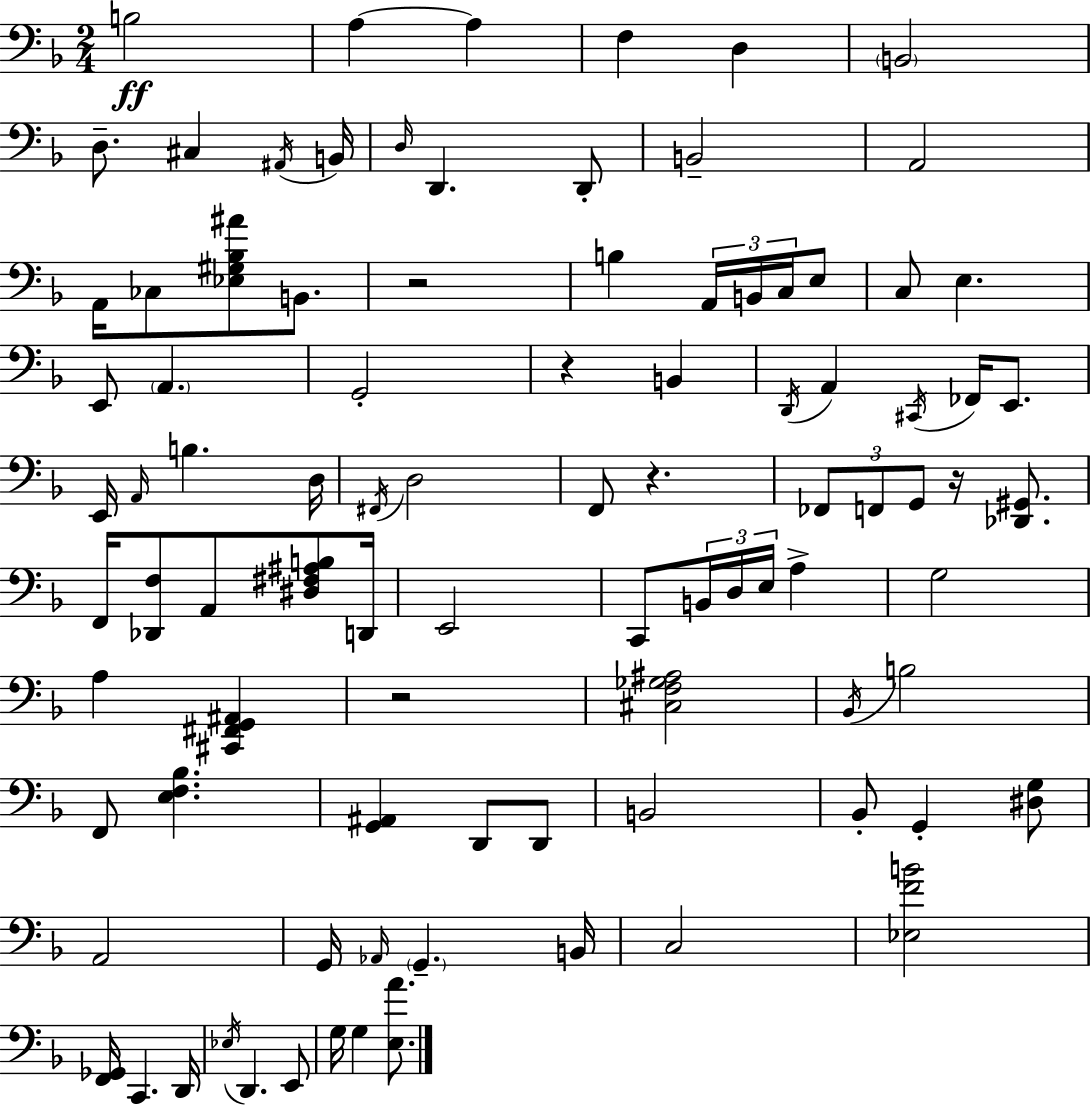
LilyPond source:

{
  \clef bass
  \numericTimeSignature
  \time 2/4
  \key d \minor
  b2\ff | a4~ a4 | f4 d4 | \parenthesize b,2 | \break d8.-- cis4 \acciaccatura { ais,16 } b,16 | \grace { d16 } d,4. d,8-. | b,2-- | a,2 | \break a,16 ces8 <ees gis bes ais'>8 b,8. | r2 | b4 \tuplet 3/2 { a,16 b,16 c16 } e8 | c8 e4. | \break e,8 \parenthesize a,4. | g,2-. | r4 b,4 | \acciaccatura { d,16 } a,4 \acciaccatura { cis,16 } fes,16 e,8. | \break e,16 \grace { a,16 } b4. d16 | \acciaccatura { fis,16 } d2 | f,8 r4. | \tuplet 3/2 { fes,8 f,8 g,8 } r16 <des, gis,>8. | \break f,16 <des, f>8 a,8 <dis fis ais b>8 d,16 | e,2 | c,8 \tuplet 3/2 { b,16 d16 e16 } a4-> | g2 | \break a4 <cis, fis, g, ais,>4 | r2 | <cis f ges ais>2 | \acciaccatura { bes,16 } b2 | \break f,8 <e f bes>4. | <g, ais,>4 d,8 d,8 | b,2 | bes,8-. g,4-. <dis g>8 | \break a,2 | g,16 \grace { aes,16 } \parenthesize g,4.-- b,16 | c2 | <ees f' b'>2 | \break <f, ges,>16 c,4. d,16 | \acciaccatura { ees16 } d,4. e,8 | g16 g4 <e a'>8. | \bar "|."
}